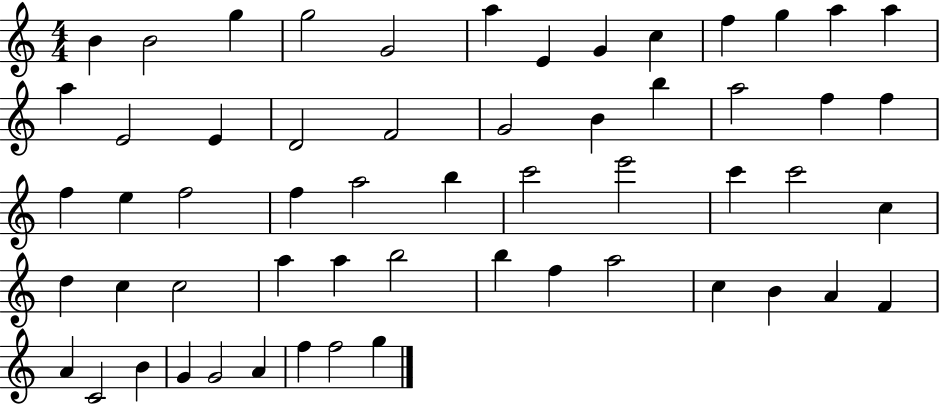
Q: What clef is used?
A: treble